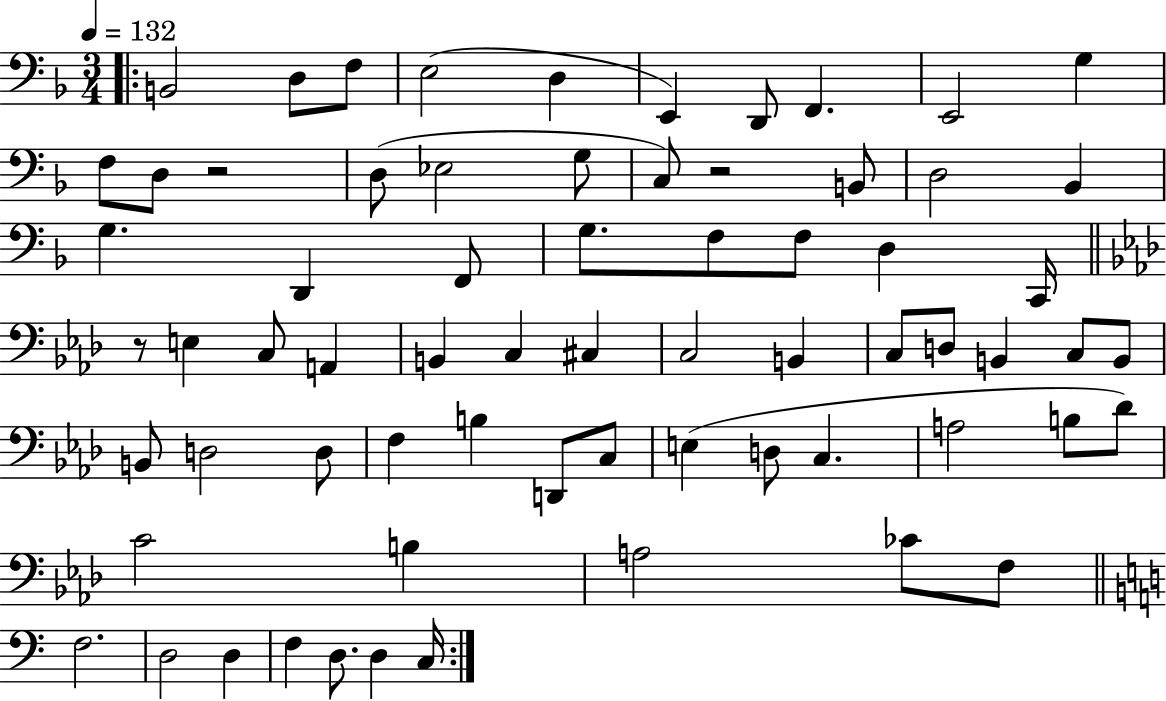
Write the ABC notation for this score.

X:1
T:
M:3/4
L:1/8
Q:1/4=132
K:F clef=bass
|: =B,,4 D, F, | (E,4 D,2 | E,,2) D,, F,,3 | E,,4 G,2 |
F, D, z4 | (D, _E,4 G, | C,) z4 =B,, | D,4 B,,2 |
G,3 D,,2 F,, | G,3/2 F, F, D,2 C,,/2 ||
K:Fm clef=bass
z =E,2 C, =A,,2 | =B,,2 C,2 ^C,2 | C,4 =B,,2 | C, =D, =B,,2 C, =B,, |
=B,, =D,4 =D, | F,2 =B,2 =D,, C, | (=E,2 =D, C,3 | =A,4 =B, D) |
C4 =B,2 | =A,4 _C F, ||
K:Am clef=bass
F,6 | D,4 D,2 | F,2 D,3/2 D,2 C,/2 :|